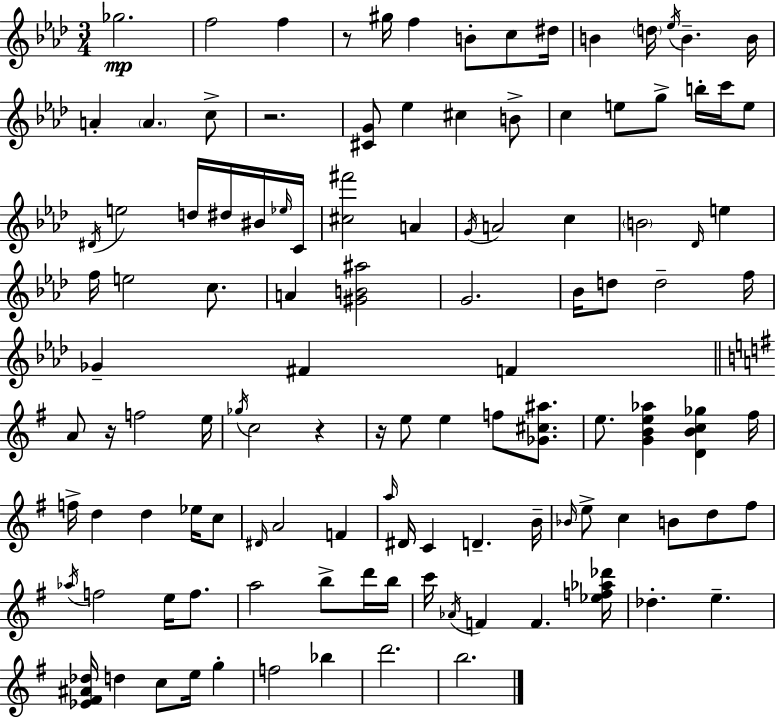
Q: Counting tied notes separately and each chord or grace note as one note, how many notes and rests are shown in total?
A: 115